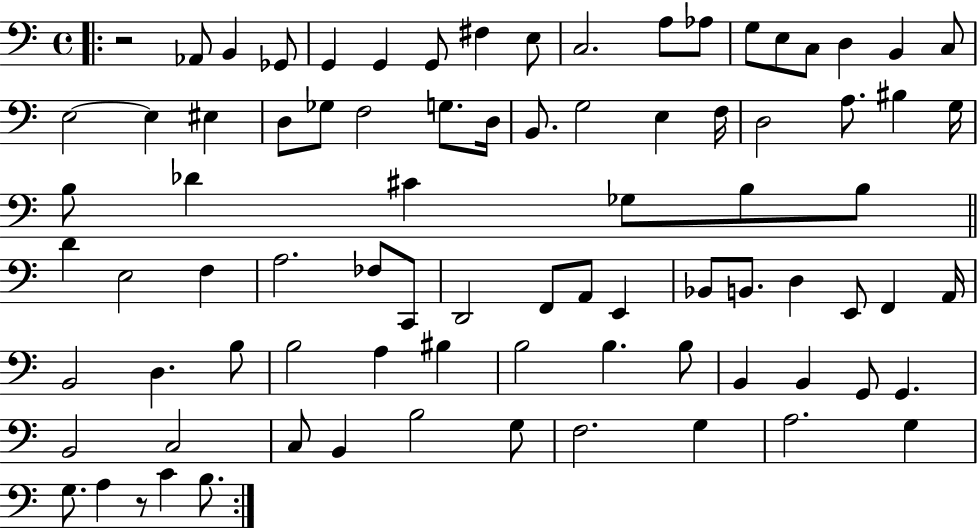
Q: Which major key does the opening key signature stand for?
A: C major